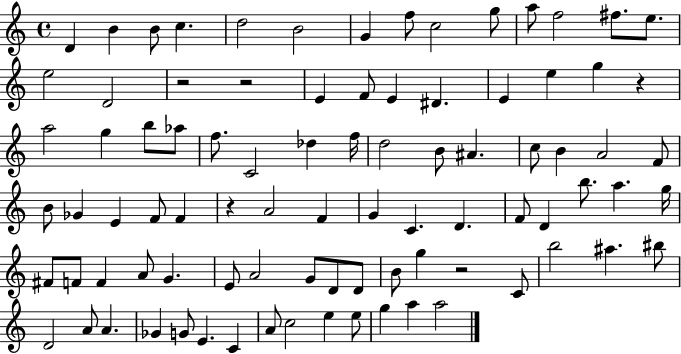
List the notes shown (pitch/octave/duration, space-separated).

D4/q B4/q B4/e C5/q. D5/h B4/h G4/q F5/e C5/h G5/e A5/e F5/h F#5/e. E5/e. E5/h D4/h R/h R/h E4/q F4/e E4/q D#4/q. E4/q E5/q G5/q R/q A5/h G5/q B5/e Ab5/e F5/e. C4/h Db5/q F5/s D5/h B4/e A#4/q. C5/e B4/q A4/h F4/e B4/e Gb4/q E4/q F4/e F4/q R/q A4/h F4/q G4/q C4/q. D4/q. F4/e D4/q B5/e. A5/q. G5/s F#4/e F4/e F4/q A4/e G4/q. E4/e A4/h G4/e D4/e D4/e B4/e G5/q R/h C4/e B5/h A#5/q. B#5/e D4/h A4/e A4/q. Gb4/q G4/e E4/q. C4/q A4/e C5/h E5/q E5/e G5/q A5/q A5/h